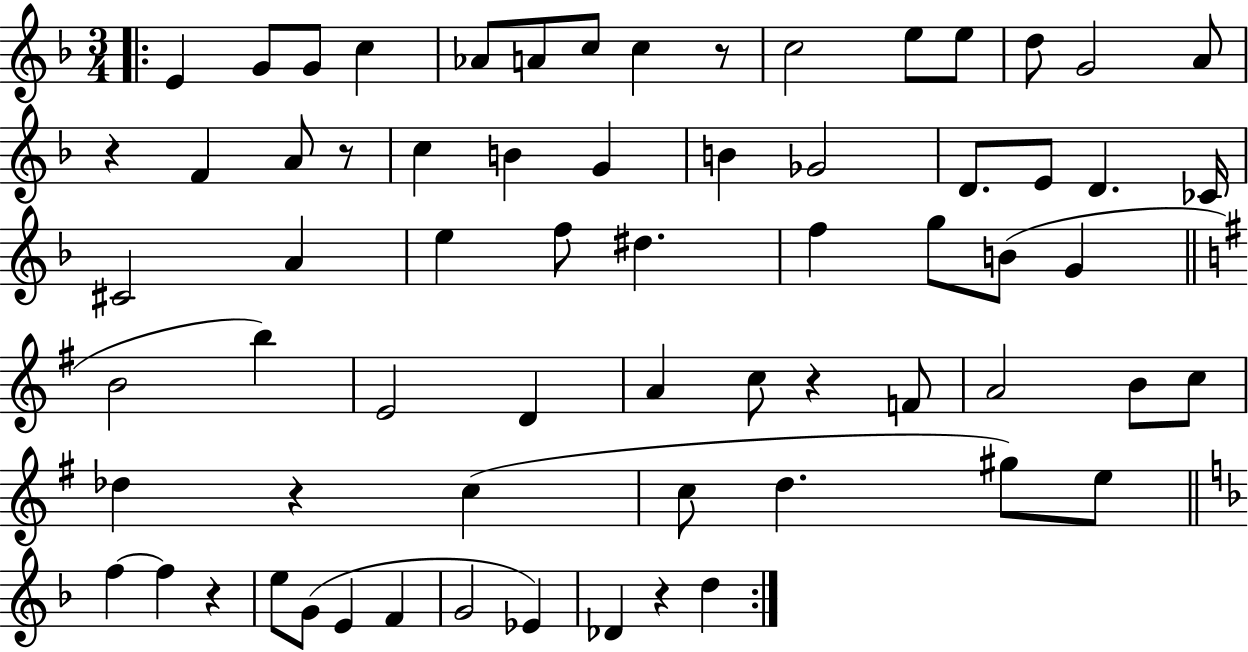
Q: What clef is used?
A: treble